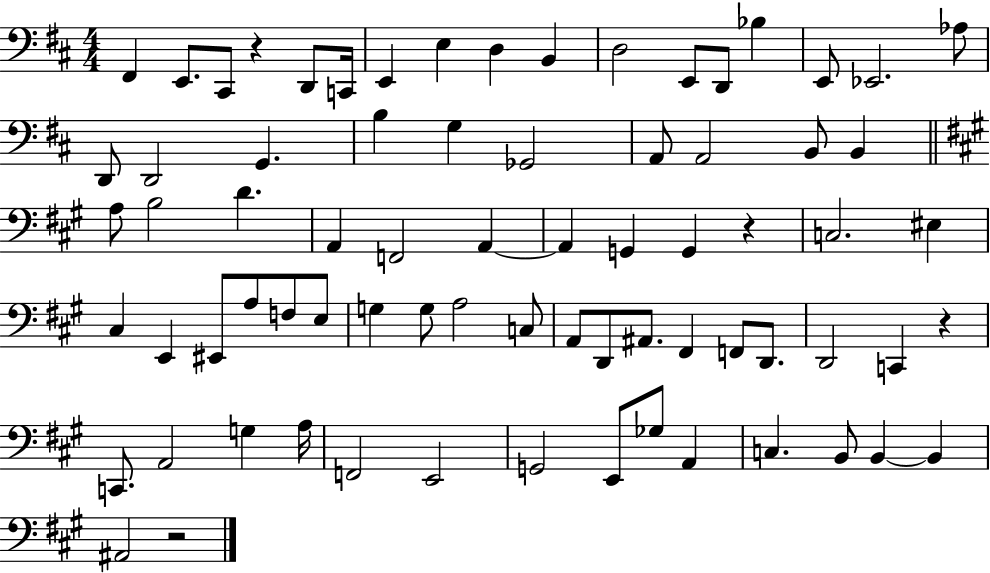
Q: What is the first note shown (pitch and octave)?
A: F#2